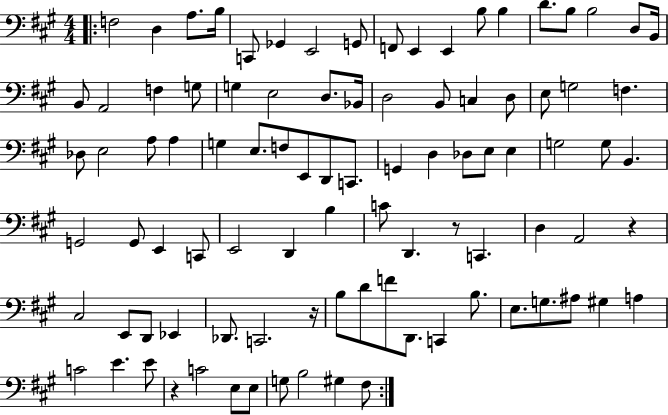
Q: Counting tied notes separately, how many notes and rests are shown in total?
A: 94